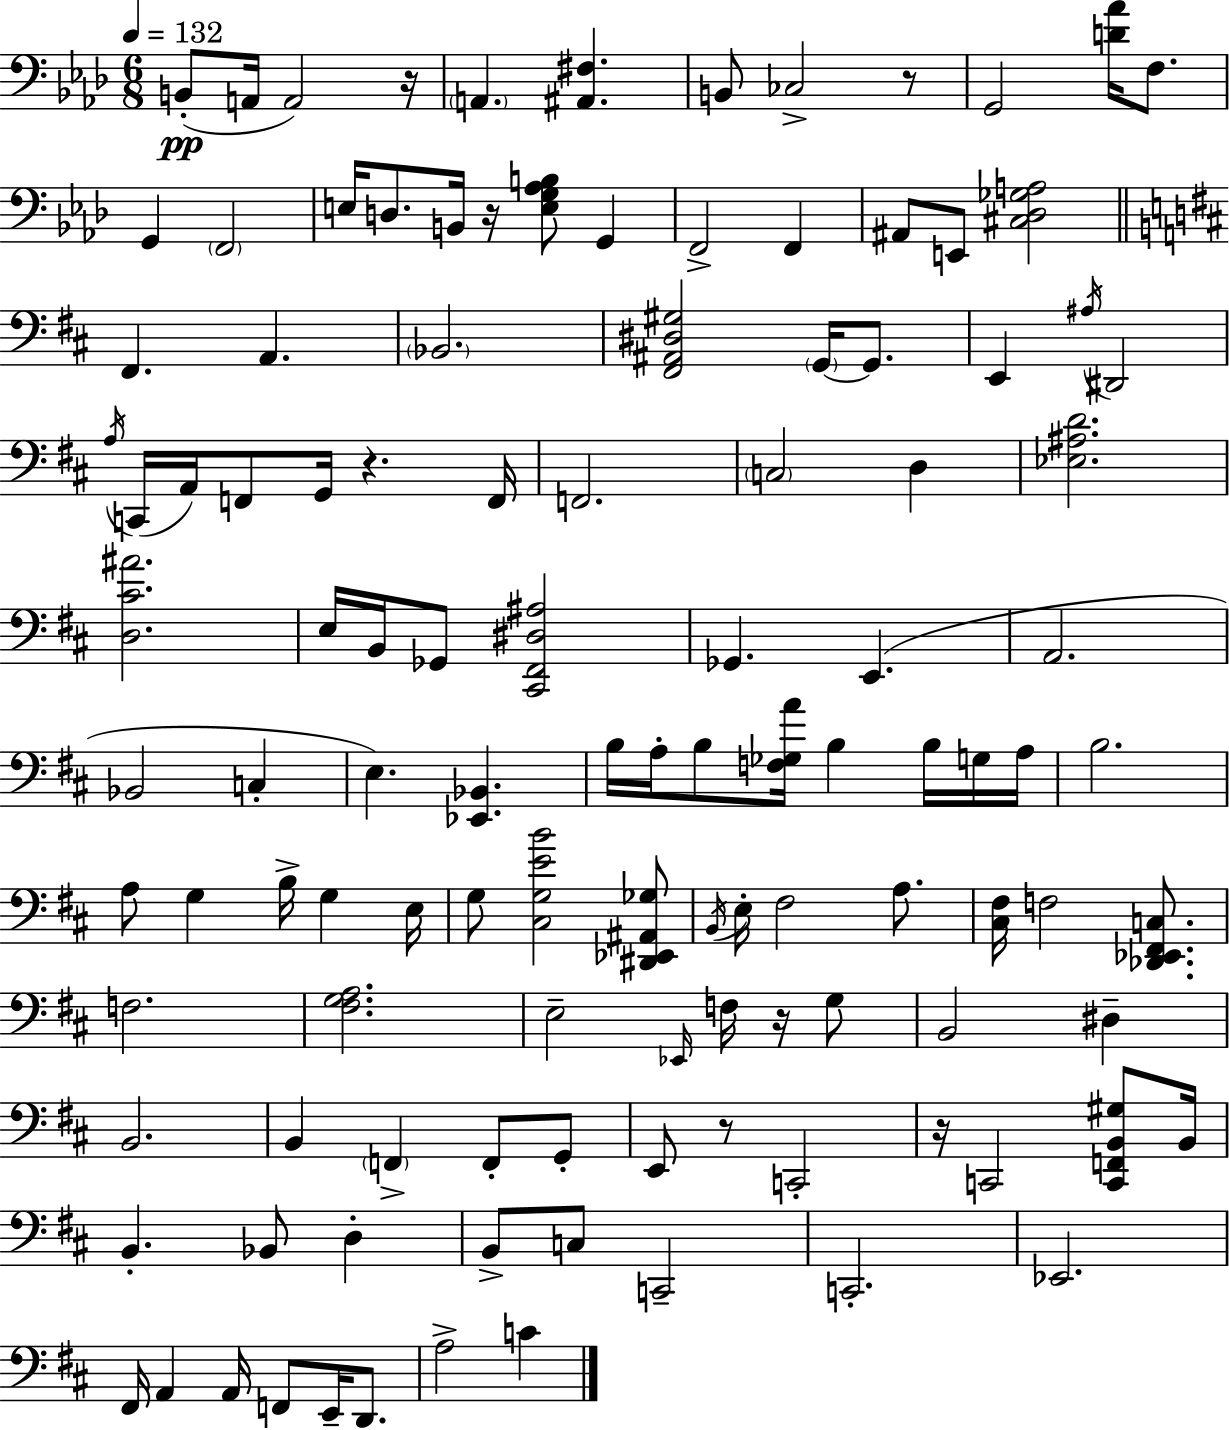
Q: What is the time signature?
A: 6/8